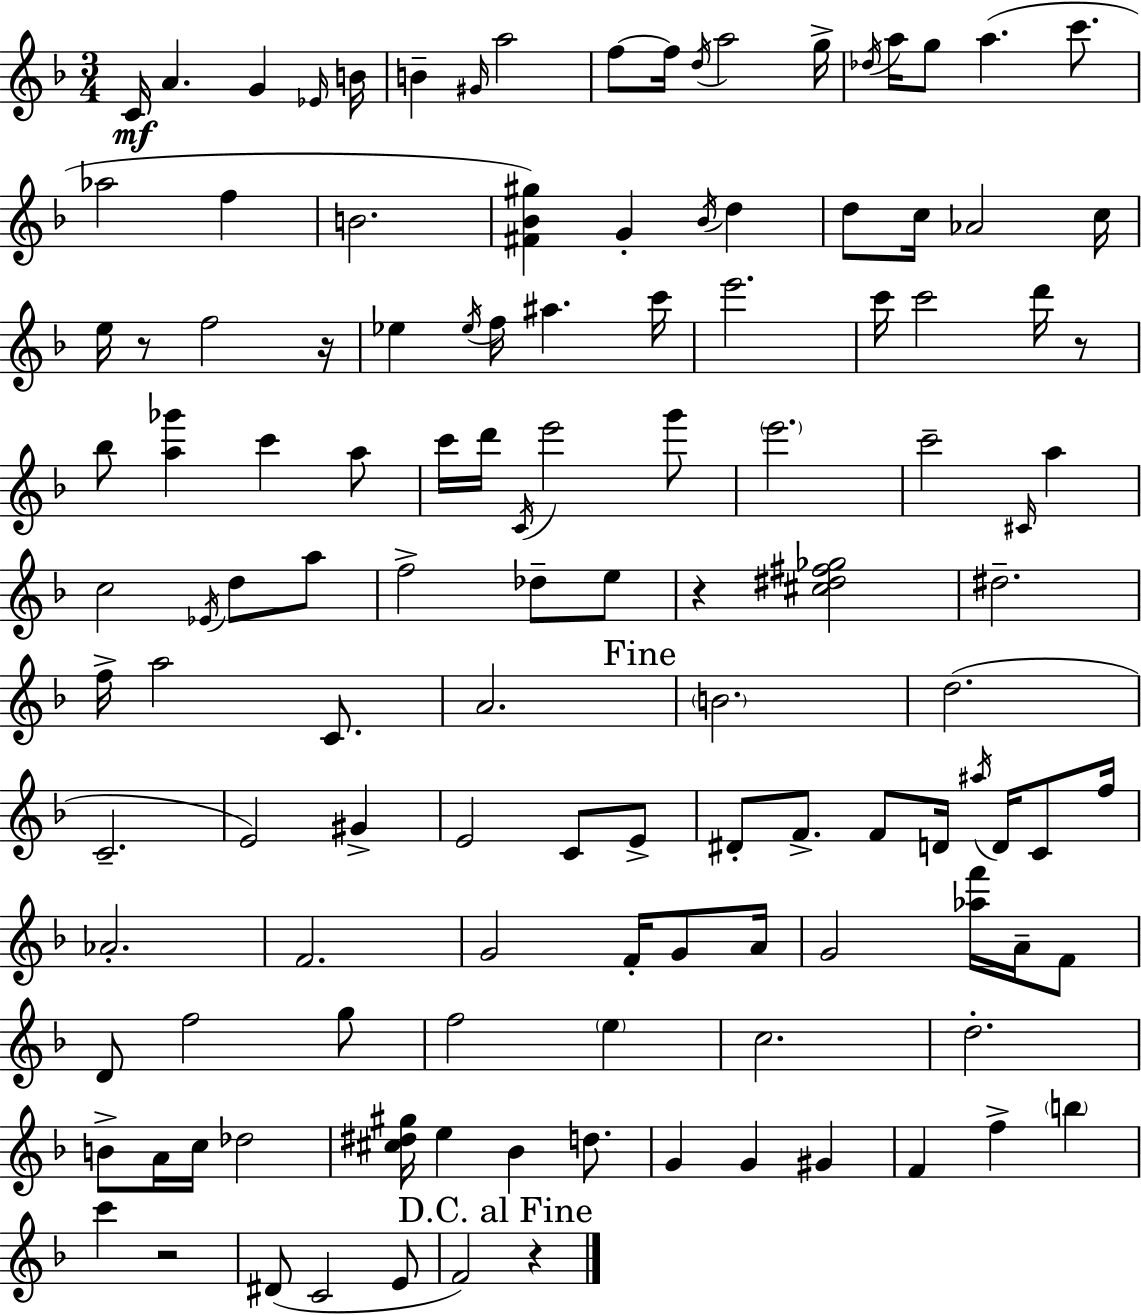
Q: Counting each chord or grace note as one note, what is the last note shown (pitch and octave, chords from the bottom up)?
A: F4